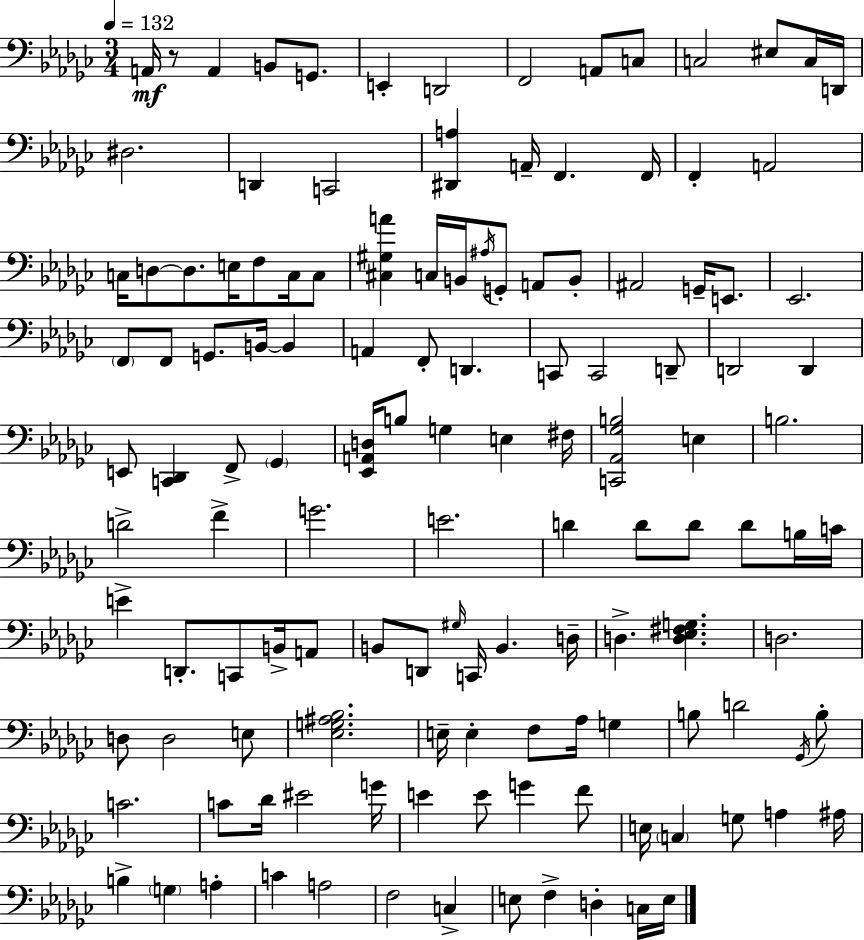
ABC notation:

X:1
T:
M:3/4
L:1/8
Q:1/4=132
K:Ebm clef=bass
!mf!=A,,/2 z =A,,2 =B,, =G,,3/2 | .=E,,2 =D,,4 | F,,4 =A,, =C, | =C,4 ^E, =C,/2 =D,,/2 |
^D,6 | =D,,2 =C,,4 | [^D,,=A,]2 !tenuto!=A,,/2 F,,3 F,,/2 | .F,,2 =A,,4 |
=C,/2 =D,- =D,3/2 =E,/2 F, =C,/2 =C, | [^C,^G,=A]2 =C,/2 =B,,/2 {/^A,/2} .=G,, =A,, .=B,, | ^A,,4 !tenuto!=G,,/2 =E,,3/2 | E,,6 |
F,, F,, =G,,3/2 =B,,/2- =B,,2 | =A,,2 .F,, =D,,3 | =C,, =C,,4 !tenuto!=D,, | =D,,4 =D,,2 |
=E,, [=C,,D,,]2 !accent!F,, G,,2 | [E,,=A,,=D,]/2 =B, =G,2 =E,2 ^F,/2 | [=C,,A,,G,=B,]4 =E,2 | =B,6 |
!accent!=D4 !accent!F2 | =G6 | =E6 | =D2 =D =D =D =B,/2 =C/2 |
!accent!=E2 .=D,,3/2 =C,, !accent!=B,,/2 =A,, | =B,, =D,, {^G,/2} =C,,/2 =B,,3 !tenuto!=D,/2 | !accent!=D,3 [=D,E,^F,=G,]3 | =D,6 |
=D, =D,4 =E, | [E,=G,^A,B,]6 | !tenuto!=E,/2 .=E,2 F, A,/2 =G,2 | =B, =D4 {/G,,/2} .=B, |
=C6 | =C D/2 ^E4 =G/2 | =E2 =E =G2 F | =E,/2 =C,2 =G, =A,2 ^A,/2 |
!accent!=B,2 =G,2 .=A,2 | =C2 =A,4 | F,4 !accent!=C,2 | =E, !accent!F,2 .=D,2 =C,/2 =E,/2 |]